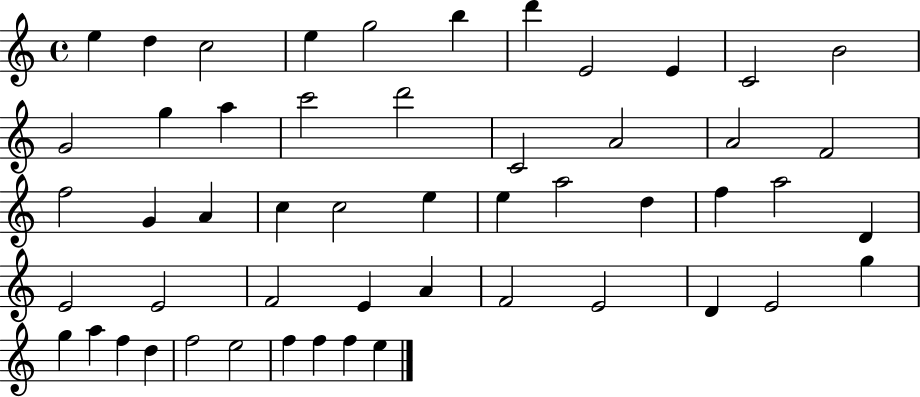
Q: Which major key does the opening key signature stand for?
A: C major